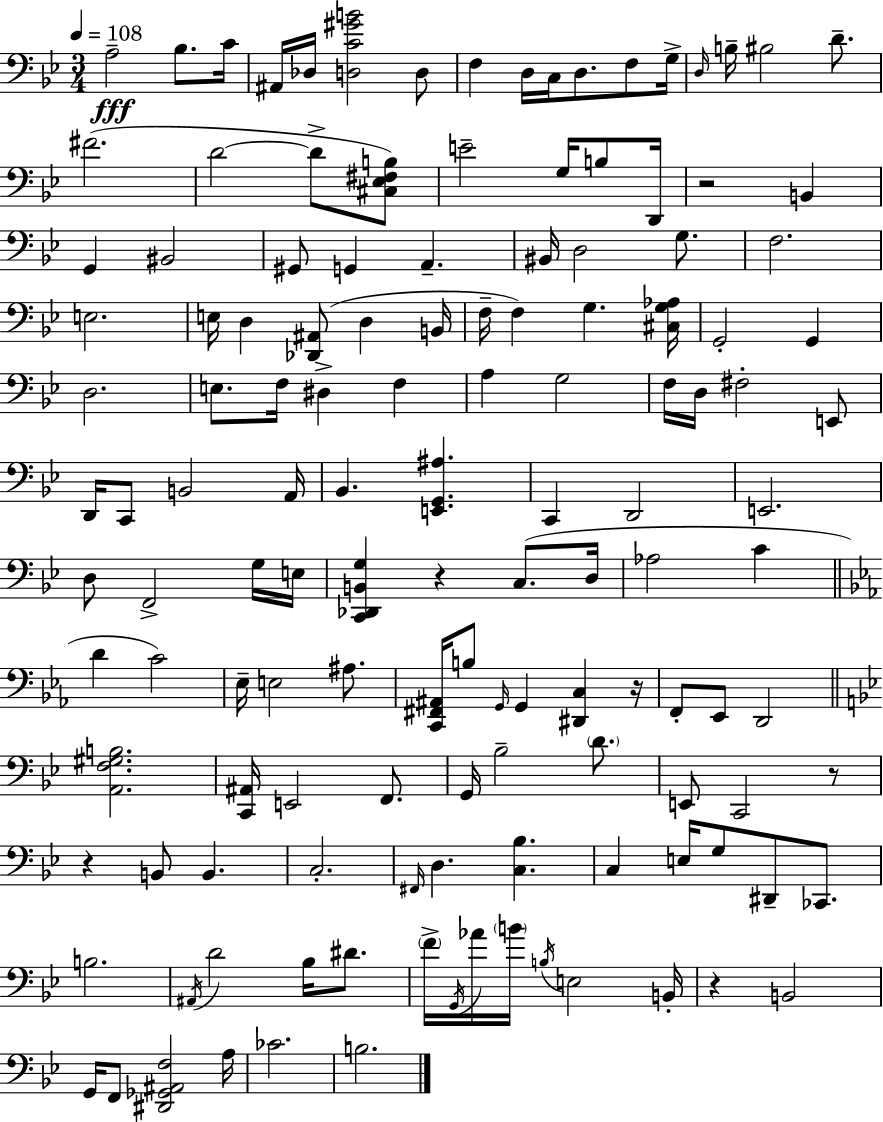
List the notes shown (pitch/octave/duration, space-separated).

A3/h Bb3/e. C4/s A#2/s Db3/s [D3,C4,G#4,B4]/h D3/e F3/q D3/s C3/s D3/e. F3/e G3/s {D3/s} B3/s B#3/h D4/e. F#4/h. D4/h D4/e [C#3,Eb3,F#3,B3]/e E4/h G3/s B3/e D2/s R/h B2/q G2/q B#2/h G#2/e G2/q A2/q. B#2/s D3/h G3/e. F3/h. E3/h. E3/s D3/q [Db2,A#2]/e D3/q B2/s F3/s F3/q G3/q. [C#3,G3,Ab3]/s G2/h G2/q D3/h. E3/e. F3/s D#3/q F3/q A3/q G3/h F3/s D3/s F#3/h E2/e D2/s C2/e B2/h A2/s Bb2/q. [E2,G2,A#3]/q. C2/q D2/h E2/h. D3/e F2/h G3/s E3/s [C2,Db2,B2,G3]/q R/q C3/e. D3/s Ab3/h C4/q D4/q C4/h Eb3/s E3/h A#3/e. [C2,F#2,A#2]/s B3/e {G2/s} G2/q [D#2,C3]/q R/s F2/e Eb2/e D2/h [A2,F3,G#3,B3]/h. [C2,A#2]/s E2/h F2/e. G2/s Bb3/h D4/e. E2/e C2/h R/e R/q B2/e B2/q. C3/h. {F#2/s} D3/q. [C3,Bb3]/q. C3/q E3/s G3/e D#2/e Cb2/e. B3/h. {A#2/s} D4/h Bb3/s D#4/e. F4/s {G2/s} Ab4/s B4/s {B3/s} E3/h B2/s R/q B2/h G2/s F2/e [D#2,Gb2,A#2,F3]/h A3/s Cb4/h. B3/h.